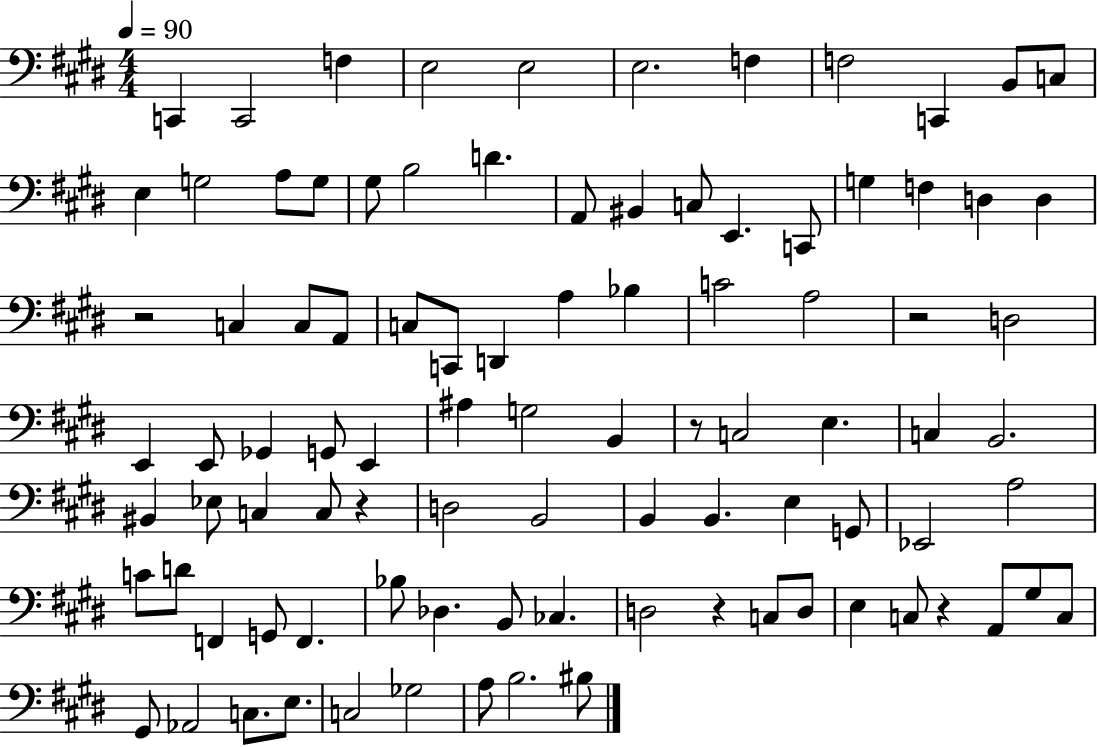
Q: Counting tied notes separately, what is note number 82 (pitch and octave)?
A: C3